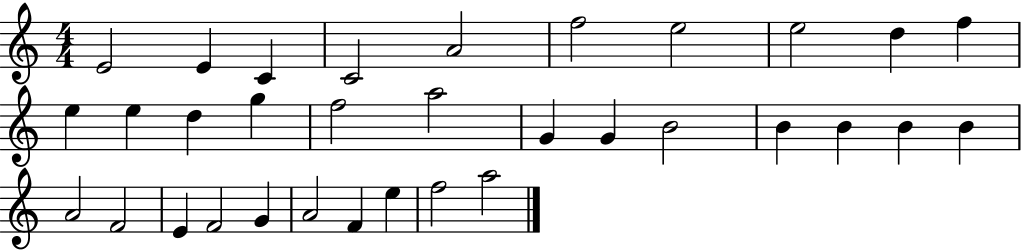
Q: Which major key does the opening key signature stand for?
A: C major